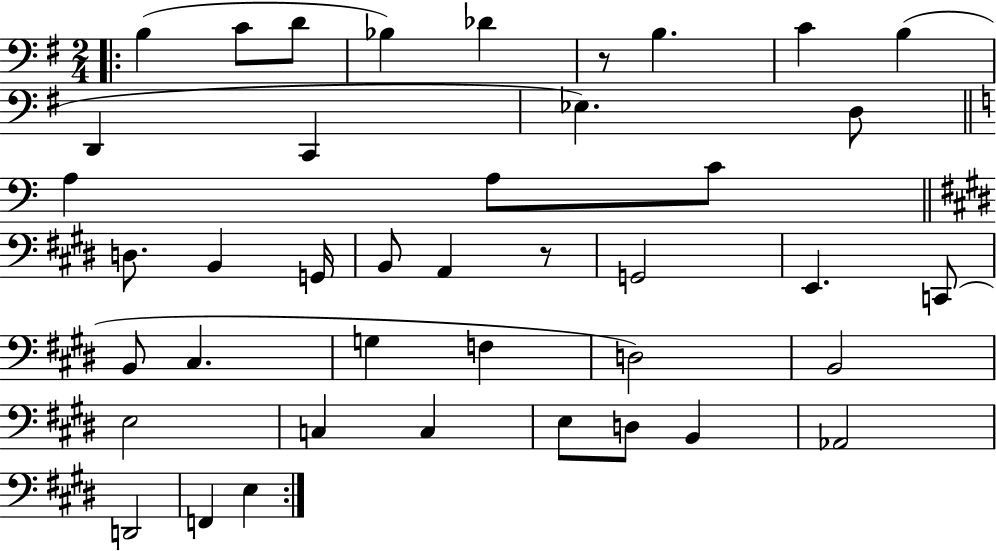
{
  \clef bass
  \numericTimeSignature
  \time 2/4
  \key g \major
  \repeat volta 2 { \bar ".|:" b4( c'8 d'8 | bes4) des'4 | r8 b4. | c'4 b4( | \break d,4 c,4 | ees4.) d8 | \bar "||" \break \key c \major a4 a8 c'8 | \bar "||" \break \key e \major d8. b,4 g,16 | b,8 a,4 r8 | g,2 | e,4. c,8( | \break b,8 cis4. | g4 f4 | d2) | b,2 | \break e2 | c4 c4 | e8 d8 b,4 | aes,2 | \break d,2 | f,4 e4 | }
}